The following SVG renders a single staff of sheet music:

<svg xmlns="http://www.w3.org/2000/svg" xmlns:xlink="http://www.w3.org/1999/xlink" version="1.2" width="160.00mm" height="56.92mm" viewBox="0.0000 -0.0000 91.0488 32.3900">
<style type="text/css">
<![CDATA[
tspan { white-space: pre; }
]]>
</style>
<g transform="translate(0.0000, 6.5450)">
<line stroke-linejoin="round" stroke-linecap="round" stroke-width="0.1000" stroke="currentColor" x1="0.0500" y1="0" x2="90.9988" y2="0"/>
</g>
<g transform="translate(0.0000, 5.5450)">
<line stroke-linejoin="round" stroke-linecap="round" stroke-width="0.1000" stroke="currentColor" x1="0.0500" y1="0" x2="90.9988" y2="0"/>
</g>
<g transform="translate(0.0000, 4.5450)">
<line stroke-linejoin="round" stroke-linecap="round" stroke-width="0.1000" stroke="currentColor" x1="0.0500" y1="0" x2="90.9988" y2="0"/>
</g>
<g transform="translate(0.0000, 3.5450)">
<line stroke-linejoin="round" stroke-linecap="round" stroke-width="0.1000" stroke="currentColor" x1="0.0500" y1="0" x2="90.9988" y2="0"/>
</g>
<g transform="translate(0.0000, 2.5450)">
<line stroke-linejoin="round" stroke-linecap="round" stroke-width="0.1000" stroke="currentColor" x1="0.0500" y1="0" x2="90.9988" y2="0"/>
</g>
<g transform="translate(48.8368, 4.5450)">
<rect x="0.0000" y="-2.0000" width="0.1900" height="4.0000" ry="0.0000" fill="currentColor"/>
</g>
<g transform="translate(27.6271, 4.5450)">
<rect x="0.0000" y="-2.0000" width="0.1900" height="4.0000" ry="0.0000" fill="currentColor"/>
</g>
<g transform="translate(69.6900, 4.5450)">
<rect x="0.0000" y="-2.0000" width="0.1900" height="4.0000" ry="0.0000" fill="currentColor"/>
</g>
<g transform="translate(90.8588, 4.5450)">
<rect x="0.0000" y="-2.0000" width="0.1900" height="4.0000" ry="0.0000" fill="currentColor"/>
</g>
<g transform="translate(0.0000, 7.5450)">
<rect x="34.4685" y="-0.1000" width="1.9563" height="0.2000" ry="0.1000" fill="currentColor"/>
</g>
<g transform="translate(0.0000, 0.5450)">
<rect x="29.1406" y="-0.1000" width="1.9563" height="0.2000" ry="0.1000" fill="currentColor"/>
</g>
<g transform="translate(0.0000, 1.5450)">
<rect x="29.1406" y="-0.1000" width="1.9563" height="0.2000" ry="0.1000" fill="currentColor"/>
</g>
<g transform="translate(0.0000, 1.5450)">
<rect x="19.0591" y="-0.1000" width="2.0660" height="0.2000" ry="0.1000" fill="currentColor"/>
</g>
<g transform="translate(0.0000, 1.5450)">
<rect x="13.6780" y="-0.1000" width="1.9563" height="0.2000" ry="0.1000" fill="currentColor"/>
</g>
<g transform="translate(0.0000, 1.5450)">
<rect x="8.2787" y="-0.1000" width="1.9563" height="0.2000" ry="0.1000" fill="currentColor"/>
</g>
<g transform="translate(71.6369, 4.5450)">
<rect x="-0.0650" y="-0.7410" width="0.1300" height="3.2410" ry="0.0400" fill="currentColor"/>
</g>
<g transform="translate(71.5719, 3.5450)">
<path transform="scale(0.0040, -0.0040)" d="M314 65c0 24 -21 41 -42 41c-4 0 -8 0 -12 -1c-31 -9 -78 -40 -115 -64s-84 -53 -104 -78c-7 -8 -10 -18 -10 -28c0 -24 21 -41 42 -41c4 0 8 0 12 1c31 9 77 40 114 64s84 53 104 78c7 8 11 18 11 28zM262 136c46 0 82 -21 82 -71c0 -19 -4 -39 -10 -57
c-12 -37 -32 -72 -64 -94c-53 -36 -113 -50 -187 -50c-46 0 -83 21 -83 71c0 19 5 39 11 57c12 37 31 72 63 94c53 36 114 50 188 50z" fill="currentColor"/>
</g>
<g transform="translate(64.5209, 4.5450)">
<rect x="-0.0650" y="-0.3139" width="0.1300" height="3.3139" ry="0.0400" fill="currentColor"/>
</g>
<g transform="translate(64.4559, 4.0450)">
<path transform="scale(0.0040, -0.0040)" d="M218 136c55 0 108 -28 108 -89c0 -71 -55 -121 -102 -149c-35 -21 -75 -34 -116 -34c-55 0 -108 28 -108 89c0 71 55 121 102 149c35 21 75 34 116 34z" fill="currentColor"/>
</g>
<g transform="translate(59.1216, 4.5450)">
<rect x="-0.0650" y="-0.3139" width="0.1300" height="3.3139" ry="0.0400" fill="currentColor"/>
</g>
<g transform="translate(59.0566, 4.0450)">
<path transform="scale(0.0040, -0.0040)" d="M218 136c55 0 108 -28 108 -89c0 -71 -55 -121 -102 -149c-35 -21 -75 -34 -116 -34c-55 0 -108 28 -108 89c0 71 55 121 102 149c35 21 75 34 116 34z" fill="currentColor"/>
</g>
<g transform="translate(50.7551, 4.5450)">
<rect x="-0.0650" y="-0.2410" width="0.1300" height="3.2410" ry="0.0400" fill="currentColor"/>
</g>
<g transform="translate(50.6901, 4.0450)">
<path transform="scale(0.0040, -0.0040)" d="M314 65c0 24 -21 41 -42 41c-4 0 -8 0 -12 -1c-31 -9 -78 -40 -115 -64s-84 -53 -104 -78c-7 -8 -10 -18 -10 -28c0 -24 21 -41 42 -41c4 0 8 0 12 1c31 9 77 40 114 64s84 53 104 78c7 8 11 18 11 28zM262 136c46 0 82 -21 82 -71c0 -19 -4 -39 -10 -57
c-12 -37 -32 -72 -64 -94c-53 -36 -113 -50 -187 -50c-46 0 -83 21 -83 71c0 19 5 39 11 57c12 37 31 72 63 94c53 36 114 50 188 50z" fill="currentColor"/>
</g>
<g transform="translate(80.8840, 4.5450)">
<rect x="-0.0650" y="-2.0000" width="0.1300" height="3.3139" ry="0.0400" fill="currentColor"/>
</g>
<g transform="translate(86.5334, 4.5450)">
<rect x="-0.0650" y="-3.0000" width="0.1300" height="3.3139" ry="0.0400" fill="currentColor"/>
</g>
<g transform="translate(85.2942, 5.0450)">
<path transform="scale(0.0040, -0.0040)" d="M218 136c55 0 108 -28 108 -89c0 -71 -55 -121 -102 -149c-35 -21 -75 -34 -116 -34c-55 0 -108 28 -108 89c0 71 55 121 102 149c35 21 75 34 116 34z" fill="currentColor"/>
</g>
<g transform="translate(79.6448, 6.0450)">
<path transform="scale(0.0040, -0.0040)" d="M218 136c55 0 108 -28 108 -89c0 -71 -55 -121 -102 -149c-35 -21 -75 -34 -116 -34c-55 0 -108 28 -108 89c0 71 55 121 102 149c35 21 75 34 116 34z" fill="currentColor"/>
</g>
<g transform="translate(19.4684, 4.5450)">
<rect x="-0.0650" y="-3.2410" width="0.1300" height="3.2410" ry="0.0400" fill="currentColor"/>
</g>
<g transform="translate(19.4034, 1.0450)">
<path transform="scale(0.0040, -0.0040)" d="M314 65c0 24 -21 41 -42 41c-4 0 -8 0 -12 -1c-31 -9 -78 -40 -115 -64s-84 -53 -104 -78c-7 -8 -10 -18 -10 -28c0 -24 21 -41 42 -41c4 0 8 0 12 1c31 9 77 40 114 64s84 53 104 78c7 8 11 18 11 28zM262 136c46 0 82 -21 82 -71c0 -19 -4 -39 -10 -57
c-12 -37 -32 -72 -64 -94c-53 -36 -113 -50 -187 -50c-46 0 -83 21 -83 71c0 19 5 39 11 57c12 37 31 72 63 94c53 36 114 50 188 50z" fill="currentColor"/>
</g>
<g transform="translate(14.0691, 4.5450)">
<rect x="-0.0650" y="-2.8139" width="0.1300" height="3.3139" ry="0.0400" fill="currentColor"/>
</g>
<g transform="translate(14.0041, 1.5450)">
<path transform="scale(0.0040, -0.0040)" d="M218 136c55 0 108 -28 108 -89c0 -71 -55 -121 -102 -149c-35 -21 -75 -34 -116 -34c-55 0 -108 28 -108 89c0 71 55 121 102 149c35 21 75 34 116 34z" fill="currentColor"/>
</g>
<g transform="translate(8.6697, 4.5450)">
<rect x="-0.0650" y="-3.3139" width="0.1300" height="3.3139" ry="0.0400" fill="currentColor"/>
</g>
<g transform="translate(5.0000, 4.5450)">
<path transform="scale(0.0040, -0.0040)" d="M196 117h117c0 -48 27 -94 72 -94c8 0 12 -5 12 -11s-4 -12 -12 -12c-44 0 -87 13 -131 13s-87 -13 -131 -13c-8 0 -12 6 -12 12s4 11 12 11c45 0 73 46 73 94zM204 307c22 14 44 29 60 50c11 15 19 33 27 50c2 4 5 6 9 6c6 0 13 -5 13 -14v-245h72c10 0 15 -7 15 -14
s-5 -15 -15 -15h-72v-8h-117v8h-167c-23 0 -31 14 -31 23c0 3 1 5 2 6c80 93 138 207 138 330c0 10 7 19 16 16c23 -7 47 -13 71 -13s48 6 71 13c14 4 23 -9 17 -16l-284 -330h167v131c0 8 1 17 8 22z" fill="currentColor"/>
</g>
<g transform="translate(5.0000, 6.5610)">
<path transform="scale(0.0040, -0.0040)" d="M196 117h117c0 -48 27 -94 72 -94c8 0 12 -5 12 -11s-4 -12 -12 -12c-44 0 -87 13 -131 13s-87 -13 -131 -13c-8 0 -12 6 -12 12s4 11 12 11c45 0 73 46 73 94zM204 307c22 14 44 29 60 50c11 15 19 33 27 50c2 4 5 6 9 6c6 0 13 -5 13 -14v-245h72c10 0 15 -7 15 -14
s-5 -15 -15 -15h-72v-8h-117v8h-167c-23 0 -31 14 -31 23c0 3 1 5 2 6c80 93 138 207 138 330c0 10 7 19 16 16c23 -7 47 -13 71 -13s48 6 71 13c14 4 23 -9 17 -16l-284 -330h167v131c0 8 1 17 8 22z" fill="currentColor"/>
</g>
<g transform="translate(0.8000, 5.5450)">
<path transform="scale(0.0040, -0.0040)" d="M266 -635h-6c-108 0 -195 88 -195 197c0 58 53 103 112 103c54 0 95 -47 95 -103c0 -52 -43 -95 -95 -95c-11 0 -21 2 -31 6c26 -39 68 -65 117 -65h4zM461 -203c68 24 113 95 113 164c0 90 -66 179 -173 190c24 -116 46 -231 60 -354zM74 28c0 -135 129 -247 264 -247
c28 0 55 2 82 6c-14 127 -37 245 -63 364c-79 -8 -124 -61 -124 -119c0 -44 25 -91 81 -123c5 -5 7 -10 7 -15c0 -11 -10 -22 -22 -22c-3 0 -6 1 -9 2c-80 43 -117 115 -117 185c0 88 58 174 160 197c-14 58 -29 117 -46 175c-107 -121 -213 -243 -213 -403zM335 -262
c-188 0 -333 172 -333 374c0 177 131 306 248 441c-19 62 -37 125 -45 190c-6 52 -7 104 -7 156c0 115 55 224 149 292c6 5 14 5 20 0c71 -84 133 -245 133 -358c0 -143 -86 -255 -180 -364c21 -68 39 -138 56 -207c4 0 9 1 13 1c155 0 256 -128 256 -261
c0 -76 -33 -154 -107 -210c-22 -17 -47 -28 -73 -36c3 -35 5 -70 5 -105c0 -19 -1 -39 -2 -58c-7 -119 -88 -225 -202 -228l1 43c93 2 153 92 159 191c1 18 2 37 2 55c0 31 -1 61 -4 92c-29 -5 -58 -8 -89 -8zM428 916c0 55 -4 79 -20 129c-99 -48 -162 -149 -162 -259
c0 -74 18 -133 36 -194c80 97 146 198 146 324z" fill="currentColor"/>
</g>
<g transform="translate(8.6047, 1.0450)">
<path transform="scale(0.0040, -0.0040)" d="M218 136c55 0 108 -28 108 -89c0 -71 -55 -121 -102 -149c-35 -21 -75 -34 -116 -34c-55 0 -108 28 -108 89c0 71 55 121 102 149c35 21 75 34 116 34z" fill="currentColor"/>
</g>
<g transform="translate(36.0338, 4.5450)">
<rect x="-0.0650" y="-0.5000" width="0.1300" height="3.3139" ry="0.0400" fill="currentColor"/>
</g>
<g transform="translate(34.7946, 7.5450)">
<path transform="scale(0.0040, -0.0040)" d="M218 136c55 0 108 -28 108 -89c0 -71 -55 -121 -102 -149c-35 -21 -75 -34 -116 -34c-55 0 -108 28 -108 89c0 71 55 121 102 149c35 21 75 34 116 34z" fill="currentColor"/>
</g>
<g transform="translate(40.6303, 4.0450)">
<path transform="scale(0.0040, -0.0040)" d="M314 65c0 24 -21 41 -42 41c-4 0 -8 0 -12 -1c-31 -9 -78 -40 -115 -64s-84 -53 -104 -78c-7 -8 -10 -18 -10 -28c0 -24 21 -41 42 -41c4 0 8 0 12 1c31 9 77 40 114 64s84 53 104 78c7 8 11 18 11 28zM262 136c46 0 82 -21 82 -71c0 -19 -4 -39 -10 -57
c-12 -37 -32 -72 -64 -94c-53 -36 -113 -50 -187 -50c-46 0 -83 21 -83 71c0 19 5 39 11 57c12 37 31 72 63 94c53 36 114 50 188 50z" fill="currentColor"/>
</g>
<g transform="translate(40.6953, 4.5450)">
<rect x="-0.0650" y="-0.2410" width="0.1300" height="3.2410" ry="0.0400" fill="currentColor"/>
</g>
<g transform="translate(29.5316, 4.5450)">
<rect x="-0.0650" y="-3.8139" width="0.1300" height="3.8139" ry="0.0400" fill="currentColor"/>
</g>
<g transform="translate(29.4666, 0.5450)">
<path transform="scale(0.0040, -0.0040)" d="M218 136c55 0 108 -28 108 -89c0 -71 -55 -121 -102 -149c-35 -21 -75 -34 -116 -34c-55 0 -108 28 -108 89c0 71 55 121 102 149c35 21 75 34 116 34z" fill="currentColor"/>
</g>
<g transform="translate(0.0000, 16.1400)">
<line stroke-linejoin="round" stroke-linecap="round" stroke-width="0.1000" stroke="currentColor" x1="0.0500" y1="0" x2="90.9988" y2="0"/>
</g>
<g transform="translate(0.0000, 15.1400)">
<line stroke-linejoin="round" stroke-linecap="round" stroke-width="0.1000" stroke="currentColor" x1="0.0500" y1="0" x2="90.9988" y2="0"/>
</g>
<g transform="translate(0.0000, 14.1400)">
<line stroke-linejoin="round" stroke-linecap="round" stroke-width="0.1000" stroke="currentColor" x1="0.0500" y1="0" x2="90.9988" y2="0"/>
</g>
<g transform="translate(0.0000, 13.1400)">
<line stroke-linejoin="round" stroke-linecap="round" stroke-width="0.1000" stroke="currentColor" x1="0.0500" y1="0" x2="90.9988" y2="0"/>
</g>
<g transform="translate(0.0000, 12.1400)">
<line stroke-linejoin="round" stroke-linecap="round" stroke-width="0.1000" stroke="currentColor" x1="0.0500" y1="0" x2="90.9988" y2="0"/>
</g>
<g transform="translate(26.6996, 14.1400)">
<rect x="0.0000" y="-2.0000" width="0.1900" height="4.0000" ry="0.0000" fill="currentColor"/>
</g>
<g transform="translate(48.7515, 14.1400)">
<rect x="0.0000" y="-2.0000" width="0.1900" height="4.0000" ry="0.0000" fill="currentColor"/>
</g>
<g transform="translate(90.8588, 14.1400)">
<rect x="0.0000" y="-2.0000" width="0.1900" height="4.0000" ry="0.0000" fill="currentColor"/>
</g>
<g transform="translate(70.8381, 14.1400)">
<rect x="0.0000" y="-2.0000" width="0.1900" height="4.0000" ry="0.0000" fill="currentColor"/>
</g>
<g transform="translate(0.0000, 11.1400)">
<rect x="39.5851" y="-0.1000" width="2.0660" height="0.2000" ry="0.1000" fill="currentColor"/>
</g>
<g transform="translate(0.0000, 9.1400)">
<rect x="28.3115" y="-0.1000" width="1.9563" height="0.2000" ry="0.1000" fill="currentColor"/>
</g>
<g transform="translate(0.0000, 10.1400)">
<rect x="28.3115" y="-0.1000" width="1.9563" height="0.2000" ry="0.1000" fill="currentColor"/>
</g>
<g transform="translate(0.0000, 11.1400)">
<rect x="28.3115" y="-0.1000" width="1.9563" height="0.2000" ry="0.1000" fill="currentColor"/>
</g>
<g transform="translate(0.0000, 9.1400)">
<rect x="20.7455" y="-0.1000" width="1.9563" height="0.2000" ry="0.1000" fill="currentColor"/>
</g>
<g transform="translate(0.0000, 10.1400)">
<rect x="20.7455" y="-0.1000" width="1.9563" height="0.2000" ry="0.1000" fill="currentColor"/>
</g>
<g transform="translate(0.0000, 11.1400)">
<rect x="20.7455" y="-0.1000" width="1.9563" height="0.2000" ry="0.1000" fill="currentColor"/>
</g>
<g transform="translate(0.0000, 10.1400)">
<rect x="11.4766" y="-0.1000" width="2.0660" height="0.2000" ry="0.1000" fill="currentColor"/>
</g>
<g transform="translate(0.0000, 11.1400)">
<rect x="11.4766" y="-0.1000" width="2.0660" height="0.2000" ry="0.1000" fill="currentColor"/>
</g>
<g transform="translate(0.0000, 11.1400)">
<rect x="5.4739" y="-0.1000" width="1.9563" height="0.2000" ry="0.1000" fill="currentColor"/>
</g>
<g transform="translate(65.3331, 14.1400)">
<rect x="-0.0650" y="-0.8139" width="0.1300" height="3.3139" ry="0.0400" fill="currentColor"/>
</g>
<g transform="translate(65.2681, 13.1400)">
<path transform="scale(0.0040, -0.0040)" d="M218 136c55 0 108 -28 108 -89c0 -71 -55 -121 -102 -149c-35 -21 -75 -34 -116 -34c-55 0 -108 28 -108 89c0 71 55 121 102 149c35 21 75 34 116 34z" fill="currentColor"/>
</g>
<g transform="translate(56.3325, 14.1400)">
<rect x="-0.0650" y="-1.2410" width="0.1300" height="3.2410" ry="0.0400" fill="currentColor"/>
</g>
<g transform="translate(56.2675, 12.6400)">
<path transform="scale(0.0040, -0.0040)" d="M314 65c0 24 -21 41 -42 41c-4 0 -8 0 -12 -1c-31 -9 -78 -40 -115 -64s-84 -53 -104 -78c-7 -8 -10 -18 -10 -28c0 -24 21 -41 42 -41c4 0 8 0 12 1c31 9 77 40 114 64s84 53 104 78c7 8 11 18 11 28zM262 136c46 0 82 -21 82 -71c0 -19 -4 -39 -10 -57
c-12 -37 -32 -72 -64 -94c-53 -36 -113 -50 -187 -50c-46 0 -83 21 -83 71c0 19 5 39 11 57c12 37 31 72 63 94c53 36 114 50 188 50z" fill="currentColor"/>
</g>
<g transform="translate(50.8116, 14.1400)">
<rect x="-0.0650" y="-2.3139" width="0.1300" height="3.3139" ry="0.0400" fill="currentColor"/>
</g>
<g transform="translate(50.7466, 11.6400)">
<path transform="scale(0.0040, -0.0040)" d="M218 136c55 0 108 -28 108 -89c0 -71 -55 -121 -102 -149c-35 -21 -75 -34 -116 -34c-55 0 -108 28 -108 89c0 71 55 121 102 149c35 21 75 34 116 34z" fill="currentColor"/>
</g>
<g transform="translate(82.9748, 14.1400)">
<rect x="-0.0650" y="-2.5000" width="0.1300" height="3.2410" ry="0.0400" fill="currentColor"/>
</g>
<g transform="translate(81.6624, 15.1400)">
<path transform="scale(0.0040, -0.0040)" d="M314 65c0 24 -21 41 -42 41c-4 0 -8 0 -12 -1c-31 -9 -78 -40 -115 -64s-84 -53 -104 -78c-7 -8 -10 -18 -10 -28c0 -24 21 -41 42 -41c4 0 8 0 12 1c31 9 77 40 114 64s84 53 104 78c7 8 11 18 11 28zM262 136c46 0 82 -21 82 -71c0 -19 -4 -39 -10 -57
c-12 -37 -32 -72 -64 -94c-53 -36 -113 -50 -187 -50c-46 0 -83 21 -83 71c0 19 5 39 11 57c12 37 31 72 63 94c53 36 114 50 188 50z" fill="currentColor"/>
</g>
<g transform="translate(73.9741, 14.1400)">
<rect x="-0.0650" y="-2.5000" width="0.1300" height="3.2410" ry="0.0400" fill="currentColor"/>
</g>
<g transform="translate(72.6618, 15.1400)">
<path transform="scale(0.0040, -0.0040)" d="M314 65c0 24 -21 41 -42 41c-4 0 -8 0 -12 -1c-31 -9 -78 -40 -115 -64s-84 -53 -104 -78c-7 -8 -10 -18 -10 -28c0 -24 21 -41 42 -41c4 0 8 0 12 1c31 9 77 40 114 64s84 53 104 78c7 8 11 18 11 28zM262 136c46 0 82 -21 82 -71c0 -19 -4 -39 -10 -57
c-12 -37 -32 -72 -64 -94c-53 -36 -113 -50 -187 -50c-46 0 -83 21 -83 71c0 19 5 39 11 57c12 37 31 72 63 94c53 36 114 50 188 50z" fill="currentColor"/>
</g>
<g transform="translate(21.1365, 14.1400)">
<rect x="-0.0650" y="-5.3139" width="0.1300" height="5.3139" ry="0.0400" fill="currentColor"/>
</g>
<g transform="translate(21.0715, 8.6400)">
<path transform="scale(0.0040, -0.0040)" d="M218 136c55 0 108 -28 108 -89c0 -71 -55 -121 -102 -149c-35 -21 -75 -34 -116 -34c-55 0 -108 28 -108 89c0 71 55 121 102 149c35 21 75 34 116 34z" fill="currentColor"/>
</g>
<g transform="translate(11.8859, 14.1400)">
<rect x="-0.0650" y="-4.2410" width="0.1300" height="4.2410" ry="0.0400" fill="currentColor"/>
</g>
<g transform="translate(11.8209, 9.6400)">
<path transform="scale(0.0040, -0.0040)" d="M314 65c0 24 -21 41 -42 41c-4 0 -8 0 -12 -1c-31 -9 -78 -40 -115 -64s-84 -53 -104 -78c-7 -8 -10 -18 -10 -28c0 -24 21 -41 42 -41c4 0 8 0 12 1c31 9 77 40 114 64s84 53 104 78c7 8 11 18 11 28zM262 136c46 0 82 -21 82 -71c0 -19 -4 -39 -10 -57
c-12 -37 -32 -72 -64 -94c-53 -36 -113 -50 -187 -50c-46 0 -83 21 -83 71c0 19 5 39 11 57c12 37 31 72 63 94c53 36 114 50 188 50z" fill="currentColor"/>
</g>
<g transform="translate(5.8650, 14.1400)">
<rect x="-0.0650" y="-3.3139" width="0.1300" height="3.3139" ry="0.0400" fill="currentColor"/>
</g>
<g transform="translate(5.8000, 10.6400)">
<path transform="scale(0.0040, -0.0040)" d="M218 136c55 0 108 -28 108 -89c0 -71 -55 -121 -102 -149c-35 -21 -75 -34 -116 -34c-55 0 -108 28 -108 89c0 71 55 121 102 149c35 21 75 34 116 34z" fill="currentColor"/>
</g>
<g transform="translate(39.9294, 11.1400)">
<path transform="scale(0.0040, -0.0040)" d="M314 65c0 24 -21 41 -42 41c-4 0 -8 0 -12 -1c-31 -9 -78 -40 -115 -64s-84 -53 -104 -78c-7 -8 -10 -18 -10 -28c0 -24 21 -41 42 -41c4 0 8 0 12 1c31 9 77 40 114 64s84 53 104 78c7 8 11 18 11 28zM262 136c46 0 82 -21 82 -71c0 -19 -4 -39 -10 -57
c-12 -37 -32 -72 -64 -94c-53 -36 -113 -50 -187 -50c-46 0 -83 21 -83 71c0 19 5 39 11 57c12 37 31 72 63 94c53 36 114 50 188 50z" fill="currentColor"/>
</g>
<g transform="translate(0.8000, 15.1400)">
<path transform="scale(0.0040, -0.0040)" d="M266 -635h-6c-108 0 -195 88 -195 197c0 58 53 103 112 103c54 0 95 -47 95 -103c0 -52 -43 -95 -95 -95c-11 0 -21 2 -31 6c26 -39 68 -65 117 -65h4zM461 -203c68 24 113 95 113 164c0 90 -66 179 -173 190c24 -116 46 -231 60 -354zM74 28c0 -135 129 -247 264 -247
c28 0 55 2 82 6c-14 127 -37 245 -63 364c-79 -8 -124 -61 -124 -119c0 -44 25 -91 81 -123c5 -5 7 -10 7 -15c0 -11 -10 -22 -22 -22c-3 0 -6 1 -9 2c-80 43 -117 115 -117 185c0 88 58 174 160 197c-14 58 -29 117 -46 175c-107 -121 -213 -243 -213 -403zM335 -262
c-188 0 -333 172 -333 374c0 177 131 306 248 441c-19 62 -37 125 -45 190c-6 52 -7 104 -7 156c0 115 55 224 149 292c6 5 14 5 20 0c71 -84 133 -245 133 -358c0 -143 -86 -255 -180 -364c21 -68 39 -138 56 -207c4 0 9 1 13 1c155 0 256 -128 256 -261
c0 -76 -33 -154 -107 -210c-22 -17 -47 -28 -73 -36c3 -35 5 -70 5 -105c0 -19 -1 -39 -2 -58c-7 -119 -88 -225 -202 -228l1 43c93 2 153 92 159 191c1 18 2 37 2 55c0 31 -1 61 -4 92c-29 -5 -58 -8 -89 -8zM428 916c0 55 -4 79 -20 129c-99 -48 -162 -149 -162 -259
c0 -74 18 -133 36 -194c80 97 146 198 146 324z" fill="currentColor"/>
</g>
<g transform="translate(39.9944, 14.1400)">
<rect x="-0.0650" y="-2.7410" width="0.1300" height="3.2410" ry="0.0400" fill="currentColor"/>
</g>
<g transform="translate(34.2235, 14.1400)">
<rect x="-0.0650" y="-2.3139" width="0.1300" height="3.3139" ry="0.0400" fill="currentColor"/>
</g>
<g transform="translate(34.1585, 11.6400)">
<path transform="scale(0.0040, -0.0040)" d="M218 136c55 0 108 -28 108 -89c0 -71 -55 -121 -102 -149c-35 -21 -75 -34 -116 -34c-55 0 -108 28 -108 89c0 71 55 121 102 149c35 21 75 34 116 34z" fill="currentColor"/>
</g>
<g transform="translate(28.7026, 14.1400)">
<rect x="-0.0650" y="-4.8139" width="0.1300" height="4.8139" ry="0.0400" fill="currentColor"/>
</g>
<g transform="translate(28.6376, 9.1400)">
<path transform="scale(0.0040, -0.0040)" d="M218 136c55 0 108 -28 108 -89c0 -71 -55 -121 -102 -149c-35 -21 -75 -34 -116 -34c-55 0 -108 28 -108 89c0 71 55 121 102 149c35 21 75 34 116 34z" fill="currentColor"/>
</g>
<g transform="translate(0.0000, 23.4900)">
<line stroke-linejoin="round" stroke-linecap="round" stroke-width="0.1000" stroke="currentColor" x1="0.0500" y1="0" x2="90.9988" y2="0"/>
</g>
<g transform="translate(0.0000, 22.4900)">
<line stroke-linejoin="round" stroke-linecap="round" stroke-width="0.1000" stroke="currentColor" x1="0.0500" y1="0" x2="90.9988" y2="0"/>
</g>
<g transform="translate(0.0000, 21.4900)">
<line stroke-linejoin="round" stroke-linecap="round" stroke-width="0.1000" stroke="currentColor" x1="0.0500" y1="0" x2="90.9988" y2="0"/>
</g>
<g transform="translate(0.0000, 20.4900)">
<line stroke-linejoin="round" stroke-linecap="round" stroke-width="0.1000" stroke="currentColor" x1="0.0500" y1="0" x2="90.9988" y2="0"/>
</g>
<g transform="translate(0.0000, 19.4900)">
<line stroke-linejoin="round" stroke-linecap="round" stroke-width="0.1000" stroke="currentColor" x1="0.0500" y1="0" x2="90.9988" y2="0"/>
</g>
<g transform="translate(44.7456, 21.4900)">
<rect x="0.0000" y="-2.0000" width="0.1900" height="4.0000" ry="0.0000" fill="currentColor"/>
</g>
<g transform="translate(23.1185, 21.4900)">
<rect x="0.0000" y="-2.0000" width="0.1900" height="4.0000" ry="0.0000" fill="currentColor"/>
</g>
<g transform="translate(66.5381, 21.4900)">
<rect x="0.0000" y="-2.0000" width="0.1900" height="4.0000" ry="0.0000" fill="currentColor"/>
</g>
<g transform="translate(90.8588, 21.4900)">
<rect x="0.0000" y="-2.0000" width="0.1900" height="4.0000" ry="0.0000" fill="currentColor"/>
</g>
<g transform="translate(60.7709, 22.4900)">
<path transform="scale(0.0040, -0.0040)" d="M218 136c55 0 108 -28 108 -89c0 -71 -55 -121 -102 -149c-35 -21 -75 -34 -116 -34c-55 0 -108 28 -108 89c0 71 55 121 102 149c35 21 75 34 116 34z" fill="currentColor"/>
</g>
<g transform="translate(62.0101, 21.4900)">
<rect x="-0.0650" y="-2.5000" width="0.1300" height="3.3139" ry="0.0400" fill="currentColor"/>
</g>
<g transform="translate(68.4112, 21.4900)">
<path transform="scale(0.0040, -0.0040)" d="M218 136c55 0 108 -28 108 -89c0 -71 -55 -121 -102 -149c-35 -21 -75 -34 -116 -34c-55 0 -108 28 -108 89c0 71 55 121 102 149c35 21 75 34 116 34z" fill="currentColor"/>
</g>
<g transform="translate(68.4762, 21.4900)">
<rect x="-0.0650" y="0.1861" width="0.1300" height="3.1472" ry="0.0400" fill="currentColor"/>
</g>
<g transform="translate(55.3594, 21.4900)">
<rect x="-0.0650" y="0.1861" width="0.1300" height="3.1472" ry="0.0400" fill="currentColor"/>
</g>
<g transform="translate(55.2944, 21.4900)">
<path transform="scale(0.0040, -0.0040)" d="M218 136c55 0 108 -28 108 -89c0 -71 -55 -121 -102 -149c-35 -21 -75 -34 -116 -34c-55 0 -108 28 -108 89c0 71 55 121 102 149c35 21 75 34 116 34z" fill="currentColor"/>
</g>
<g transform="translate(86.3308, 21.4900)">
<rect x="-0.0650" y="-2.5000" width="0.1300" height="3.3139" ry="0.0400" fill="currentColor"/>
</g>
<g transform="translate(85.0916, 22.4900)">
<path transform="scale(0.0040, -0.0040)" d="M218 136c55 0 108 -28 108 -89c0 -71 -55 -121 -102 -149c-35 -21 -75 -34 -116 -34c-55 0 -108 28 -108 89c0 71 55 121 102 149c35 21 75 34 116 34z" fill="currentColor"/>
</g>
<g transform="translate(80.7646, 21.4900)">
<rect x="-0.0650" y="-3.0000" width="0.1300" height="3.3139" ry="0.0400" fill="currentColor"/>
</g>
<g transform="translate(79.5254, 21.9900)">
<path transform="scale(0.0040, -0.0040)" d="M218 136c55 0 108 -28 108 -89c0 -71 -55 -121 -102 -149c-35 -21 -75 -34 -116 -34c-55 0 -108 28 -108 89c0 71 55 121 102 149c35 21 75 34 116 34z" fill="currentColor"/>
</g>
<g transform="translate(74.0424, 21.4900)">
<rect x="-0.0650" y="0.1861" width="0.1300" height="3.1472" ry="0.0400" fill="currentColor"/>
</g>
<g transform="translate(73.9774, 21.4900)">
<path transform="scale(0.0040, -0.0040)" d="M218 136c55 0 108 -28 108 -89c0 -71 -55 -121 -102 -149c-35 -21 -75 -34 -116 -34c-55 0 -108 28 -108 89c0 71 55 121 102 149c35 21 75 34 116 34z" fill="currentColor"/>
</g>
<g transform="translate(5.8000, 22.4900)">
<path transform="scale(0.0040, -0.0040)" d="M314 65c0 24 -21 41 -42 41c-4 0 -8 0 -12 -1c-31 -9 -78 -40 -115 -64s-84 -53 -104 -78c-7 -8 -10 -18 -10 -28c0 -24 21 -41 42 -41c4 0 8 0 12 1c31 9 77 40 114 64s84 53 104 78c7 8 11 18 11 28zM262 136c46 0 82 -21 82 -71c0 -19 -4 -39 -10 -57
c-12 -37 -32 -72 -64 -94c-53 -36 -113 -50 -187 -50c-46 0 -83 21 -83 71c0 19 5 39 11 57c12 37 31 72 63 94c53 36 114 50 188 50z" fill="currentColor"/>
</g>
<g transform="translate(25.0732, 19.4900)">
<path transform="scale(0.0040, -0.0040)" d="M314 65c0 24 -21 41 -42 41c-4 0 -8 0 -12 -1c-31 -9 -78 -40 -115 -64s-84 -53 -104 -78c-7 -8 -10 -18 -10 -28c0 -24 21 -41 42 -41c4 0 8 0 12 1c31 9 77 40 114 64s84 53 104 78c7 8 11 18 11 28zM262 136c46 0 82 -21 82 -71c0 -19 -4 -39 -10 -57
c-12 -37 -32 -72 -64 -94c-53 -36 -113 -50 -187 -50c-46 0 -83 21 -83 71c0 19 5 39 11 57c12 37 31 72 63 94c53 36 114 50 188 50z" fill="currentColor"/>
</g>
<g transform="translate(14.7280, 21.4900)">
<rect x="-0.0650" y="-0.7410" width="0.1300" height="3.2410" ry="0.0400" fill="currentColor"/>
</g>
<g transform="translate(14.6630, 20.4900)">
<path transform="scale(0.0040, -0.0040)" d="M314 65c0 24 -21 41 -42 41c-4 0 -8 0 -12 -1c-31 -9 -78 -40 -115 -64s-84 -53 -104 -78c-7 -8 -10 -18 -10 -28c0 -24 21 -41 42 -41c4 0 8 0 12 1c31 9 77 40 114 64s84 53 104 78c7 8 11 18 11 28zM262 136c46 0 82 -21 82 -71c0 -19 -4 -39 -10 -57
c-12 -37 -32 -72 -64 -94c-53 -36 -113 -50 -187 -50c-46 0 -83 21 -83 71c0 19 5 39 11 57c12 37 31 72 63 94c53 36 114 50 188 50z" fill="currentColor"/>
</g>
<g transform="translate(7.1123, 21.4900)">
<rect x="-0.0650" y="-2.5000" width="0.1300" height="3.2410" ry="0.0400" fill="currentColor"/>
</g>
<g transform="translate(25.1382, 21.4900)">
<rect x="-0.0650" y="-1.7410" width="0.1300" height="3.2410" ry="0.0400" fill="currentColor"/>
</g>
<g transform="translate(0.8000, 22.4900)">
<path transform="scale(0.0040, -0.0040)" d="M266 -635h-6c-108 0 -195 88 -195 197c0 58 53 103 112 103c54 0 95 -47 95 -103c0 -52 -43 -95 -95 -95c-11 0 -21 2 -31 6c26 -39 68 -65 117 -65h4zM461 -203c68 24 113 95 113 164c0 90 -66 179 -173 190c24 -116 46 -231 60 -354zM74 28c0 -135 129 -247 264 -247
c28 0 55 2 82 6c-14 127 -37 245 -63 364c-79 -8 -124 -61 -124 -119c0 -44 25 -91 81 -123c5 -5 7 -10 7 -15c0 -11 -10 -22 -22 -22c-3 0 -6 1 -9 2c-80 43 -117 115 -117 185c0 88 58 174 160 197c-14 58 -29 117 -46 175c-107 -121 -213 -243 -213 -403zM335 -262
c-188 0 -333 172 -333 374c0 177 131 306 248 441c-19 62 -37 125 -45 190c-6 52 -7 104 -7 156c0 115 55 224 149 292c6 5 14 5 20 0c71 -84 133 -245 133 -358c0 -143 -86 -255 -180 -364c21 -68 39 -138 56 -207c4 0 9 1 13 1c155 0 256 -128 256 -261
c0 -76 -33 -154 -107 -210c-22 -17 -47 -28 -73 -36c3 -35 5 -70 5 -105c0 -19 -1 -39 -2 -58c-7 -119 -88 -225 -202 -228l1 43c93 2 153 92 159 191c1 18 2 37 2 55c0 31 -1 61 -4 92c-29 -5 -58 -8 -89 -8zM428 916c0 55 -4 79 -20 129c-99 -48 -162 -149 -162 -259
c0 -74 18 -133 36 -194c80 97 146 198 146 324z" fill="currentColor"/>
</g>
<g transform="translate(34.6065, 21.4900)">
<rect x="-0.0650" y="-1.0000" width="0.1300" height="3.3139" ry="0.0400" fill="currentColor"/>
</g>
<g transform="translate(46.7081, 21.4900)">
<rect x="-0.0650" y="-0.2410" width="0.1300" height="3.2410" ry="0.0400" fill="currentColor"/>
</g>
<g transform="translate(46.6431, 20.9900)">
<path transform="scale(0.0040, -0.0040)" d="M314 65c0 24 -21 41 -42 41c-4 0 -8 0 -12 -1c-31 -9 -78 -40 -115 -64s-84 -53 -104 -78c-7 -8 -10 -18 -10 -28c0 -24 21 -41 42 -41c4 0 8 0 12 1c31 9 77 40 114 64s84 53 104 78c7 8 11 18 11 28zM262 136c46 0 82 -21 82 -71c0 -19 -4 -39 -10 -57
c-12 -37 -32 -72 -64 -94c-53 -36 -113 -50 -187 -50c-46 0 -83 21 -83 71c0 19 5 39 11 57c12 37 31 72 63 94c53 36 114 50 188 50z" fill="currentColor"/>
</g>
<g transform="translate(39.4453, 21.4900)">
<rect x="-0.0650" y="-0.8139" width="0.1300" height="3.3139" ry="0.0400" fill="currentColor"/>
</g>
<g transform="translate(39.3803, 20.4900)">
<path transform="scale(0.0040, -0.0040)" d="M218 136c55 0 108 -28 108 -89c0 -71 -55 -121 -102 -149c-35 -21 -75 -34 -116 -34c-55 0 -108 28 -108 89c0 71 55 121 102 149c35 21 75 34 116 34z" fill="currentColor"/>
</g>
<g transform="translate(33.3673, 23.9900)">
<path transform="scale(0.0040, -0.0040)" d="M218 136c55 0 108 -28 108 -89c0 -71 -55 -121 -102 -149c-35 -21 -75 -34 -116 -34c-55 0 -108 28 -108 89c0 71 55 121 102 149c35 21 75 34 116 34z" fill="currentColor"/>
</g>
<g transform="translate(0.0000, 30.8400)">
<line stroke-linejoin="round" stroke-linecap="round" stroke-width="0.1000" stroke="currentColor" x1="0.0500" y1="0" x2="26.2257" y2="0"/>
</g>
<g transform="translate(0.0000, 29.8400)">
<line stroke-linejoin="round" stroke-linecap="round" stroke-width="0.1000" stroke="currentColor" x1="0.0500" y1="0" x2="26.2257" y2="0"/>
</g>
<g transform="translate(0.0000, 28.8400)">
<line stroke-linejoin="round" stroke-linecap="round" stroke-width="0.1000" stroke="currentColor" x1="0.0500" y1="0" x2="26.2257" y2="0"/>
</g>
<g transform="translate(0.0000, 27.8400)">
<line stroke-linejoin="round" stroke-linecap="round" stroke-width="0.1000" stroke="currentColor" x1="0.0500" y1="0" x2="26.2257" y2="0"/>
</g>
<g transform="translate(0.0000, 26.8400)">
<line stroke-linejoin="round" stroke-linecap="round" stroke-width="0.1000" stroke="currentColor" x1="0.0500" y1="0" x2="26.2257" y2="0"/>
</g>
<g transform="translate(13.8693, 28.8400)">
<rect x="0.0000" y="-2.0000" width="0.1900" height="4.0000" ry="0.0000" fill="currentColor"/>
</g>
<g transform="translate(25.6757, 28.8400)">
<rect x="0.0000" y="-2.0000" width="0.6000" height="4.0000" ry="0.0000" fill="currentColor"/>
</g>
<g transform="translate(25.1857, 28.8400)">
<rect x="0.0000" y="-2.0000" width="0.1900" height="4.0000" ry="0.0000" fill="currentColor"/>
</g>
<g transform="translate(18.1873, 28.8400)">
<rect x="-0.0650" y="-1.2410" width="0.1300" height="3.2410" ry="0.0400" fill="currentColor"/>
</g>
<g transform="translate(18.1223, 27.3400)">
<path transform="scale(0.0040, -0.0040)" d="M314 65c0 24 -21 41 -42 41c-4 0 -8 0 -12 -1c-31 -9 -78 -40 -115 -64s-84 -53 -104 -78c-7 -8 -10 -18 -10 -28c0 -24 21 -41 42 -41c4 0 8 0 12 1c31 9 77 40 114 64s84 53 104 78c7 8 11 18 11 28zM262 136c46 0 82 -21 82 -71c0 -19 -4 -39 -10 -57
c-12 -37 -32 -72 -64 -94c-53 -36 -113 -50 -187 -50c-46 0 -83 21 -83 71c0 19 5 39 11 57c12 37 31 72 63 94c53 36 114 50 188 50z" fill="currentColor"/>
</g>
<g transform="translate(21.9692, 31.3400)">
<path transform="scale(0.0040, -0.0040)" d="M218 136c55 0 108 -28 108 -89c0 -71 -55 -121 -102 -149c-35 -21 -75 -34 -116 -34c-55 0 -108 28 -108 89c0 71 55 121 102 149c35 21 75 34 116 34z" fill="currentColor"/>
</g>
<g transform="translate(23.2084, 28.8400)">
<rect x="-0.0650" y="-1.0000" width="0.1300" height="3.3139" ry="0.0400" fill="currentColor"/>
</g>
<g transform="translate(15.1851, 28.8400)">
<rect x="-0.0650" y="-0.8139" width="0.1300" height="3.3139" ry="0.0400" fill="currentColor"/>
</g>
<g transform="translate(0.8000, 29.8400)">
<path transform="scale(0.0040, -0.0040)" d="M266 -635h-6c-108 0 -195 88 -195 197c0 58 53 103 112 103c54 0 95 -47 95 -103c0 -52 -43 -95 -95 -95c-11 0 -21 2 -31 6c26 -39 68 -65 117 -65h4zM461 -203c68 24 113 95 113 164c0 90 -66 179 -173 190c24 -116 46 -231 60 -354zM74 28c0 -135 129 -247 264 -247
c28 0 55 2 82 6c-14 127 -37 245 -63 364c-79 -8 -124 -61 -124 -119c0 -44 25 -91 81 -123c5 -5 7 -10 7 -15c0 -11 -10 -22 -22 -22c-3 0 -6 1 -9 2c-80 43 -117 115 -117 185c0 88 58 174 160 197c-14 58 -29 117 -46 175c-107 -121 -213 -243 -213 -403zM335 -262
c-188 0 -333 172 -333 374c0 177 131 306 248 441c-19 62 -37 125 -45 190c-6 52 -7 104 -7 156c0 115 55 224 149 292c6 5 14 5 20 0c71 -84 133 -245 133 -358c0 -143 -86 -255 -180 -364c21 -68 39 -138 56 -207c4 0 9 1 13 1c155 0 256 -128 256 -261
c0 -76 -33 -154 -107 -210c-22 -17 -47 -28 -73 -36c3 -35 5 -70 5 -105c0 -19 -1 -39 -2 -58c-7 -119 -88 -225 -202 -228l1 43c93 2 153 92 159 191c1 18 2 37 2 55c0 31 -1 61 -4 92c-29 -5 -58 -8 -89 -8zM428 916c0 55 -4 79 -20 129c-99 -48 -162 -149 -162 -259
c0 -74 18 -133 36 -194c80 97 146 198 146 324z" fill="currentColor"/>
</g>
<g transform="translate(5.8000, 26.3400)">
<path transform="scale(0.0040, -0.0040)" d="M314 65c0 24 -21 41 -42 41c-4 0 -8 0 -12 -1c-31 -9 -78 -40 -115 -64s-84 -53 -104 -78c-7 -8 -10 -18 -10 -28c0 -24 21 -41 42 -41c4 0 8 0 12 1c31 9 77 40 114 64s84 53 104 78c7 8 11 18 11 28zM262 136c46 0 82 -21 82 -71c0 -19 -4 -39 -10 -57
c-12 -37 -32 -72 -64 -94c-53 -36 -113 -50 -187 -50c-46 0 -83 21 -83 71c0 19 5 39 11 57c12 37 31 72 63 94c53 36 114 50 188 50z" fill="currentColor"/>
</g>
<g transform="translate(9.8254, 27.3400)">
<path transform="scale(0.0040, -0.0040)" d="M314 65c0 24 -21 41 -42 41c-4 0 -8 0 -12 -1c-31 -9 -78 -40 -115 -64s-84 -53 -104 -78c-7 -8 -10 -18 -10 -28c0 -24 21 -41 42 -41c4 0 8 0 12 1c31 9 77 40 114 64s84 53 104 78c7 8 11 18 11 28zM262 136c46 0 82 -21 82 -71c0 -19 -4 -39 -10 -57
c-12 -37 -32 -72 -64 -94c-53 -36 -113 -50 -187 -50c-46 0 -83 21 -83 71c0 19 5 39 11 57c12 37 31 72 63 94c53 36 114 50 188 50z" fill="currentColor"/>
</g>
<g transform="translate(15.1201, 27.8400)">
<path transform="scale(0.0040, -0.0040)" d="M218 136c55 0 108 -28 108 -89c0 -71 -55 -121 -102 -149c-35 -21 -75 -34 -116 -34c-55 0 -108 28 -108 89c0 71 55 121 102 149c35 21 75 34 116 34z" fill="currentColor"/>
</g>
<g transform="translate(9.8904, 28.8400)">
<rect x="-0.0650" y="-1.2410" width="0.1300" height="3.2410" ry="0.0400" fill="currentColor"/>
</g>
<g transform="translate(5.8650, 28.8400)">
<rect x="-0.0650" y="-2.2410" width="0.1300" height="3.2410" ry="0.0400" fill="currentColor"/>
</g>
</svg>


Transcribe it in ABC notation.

X:1
T:
M:4/4
L:1/8
K:C
b2 a2 b4 | c'2 C2 c4 | c4 c2 c2 | d4 F2 A2 |
b2 d'4 f'2 | e'2 g2 a4 | g2 e4 d2 | G4 G4 |
G4 d4 | f4 D2 d2 | c4 B2 G2 | B2 B2 A2 G2 |
g4 e4 | d2 e4 D2 |]